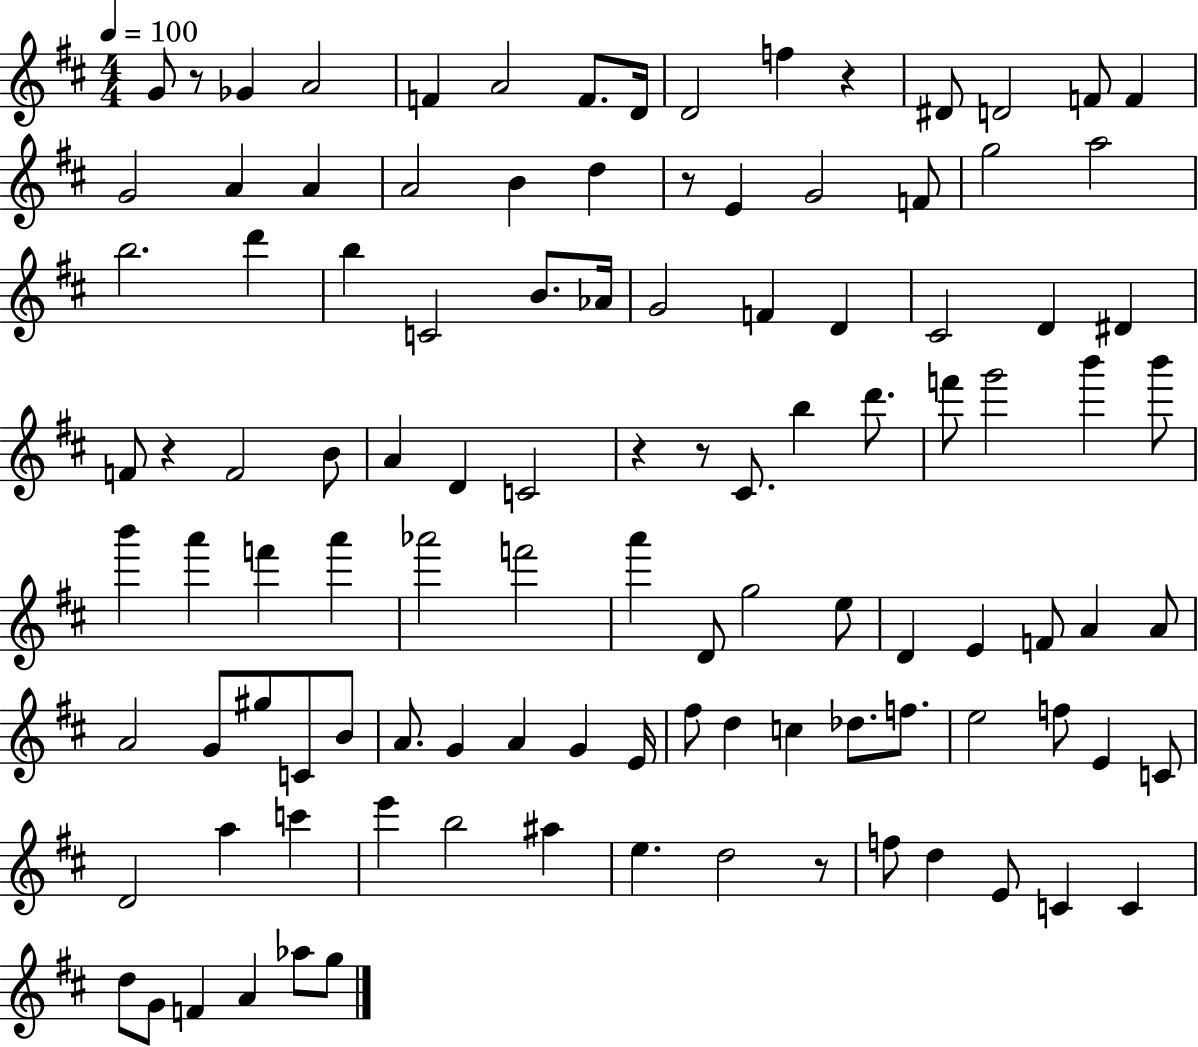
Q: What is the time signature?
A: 4/4